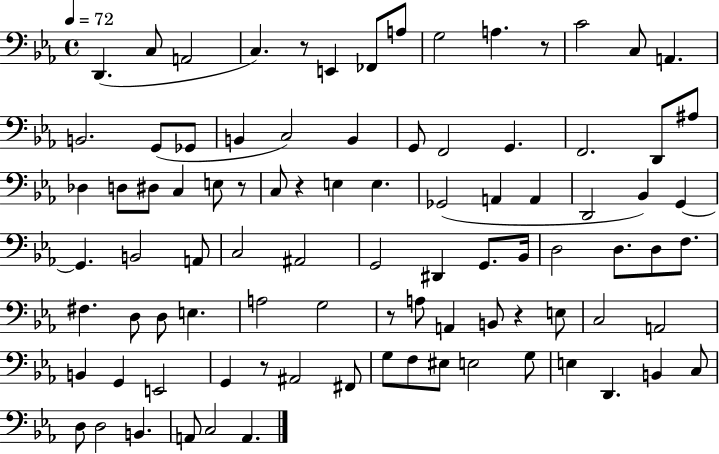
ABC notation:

X:1
T:
M:C
L:1/8
Q:1/4=72
K:Eb clef=bass
(D,,3 C, =A,,4 | C,3) z =E,,2 _F,, =A, | G,4 =A,3 z | C4 C, =A,,3 |
=B,,6 (G,, _G,, | =B,,2 C,4) =B,,2 | G,, F,,4 G,,3 | F,,6 D,, ^A, |
_D,2 =D, ^D, C,2 =E, z | C, z2 =E,2 =E,3 | (_G,,4 =A,,2 =A,,2 | D,,4 B,,2) G,,2- |
G,,3 =B,,4 =A,, | C,4 ^A,,4 | G,,4 ^D,,2 G,,3/2 B,,/2 | D,4 D,3/2 D, F,3/2 |
^F,3 D, D, =E,3 | =A,4 G,4 | z =A, =A,,2 =B,, z2 =E, | C,4 =A,,4 |
=B,,2 G,,2 =E,,4 | G,,2 z ^A,,4 ^F,, | G, F, ^E, =E,4 G, | =E,2 D,,3 =B,,2 C, |
D, D,4 =B,,3 | =A,, C,4 =A,,3 |]